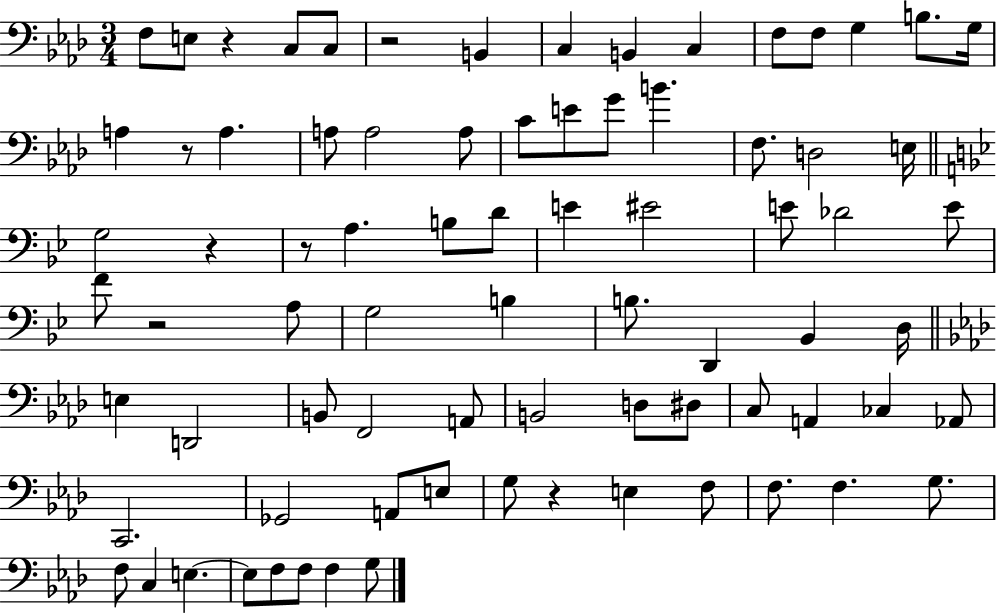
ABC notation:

X:1
T:
M:3/4
L:1/8
K:Ab clef=bass
F, =E, z2 C, C, | z4 =B,,2 | C,2 =B,,2 C,2 | F, F, G,2 =B,3/2 G,/2 |
=A,2 z =A,3 | =A, =A,4 =A, | C =E G =B3 | F,3/2 =D,4 =E,/2 ||
K:Gm clef=bass
G,4 z2 | z A,3 =B, D | =E2 ^E4 | =E _D4 =E |
F z4 A, | G,4 =B,2 | =B,3/2 D,,2 _B,,2 D,/2 ||
K:Ab clef=bass
=E,2 =D,,4 | =B,, F,,4 =A,, | =B,,4 =D, ^D, | C, =A,,2 _C,2 _A,, |
C,,6 | _G,,4 =A,, =E, | G, z2 =E,2 F, | F,3/2 F,3 G,3/2 |
F, C,2 =E,3- | =E, F, F, F,2 G, |]